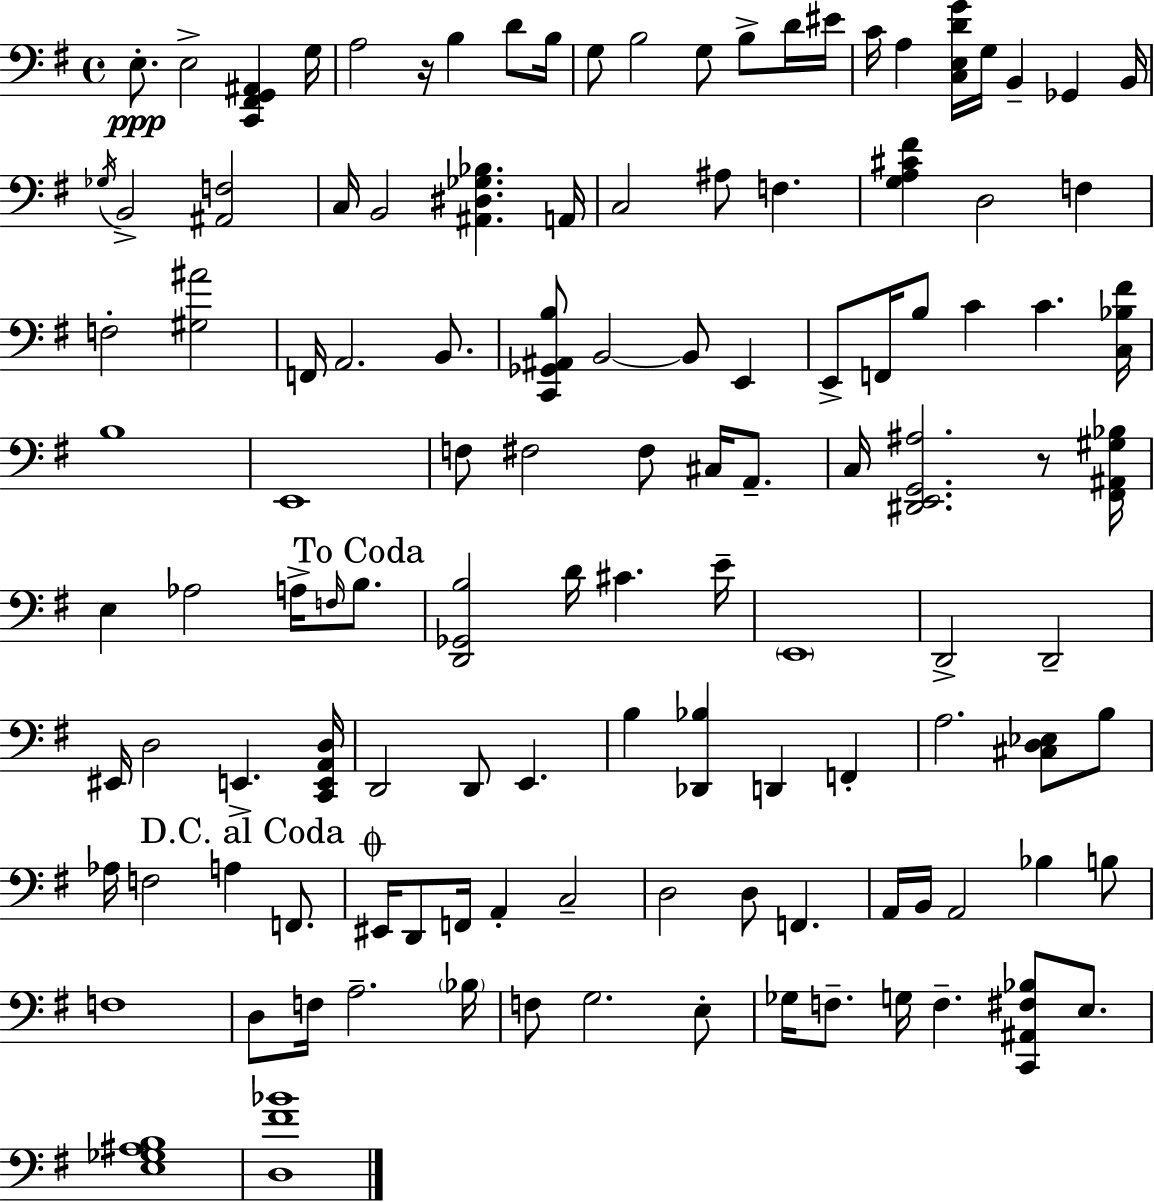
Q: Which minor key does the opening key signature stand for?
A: E minor